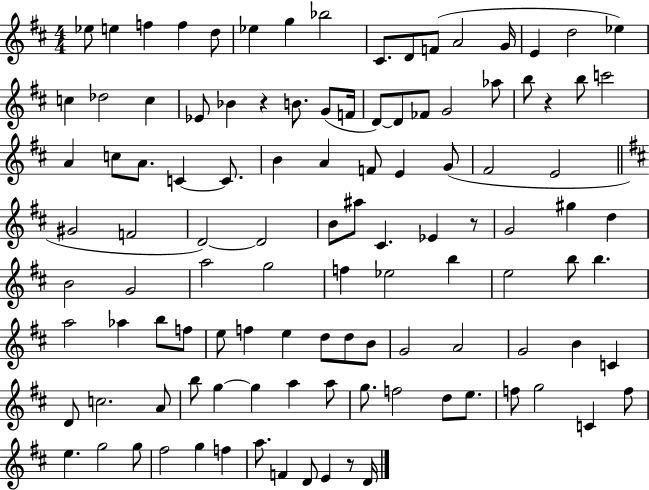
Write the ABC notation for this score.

X:1
T:
M:4/4
L:1/8
K:D
_e =e2 =f2 =f2 d | _e2 g2 _b4 | C3/2 D (=F A4 G/2 | E2 d4 _e2) |
=c2 _d4 =c2 | _E _B2 z2 =B3/2 (G =F/2 | D-) D _F G4 _a | b z2 b =c'4 |
A2 =c A3/2 =C2- =C3/2 | B2 A2 =F E2 (G | F4 E4 ||
K:D
^G4 =F4 | D4-) D4 | B ^a C3 _E2 z | G4 ^g2 d2 |
B4 G4 | a4 g4 | =f2 _e4 b2 | e4 b b3 |
a4 _a2 b =f | e =f2 e2 d d B | G4 A4 | G4 B2 =C2 |
D =c6 A | b g2- g2 a2 a | g3/2 =f4 d e3/2 | =f g4 =C2 =f |
e3 g4 g | f4 g2 =f2 | a3/2 =F2 D E2 z D/2 |]